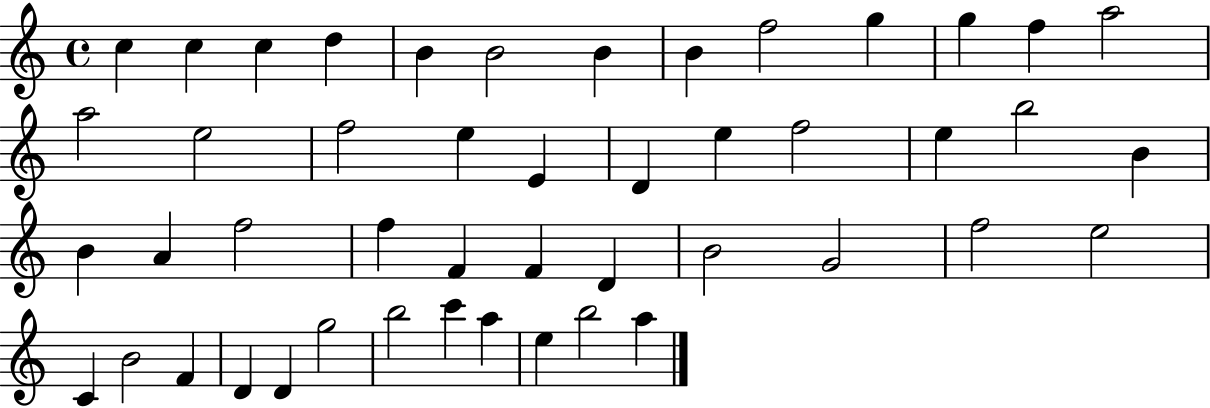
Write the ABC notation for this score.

X:1
T:
M:C
L:1/8
K:C
c2 c2 c2 d2 | B2 B4 B2 | B2 f4 g2 | g2 f2 a4 |
a4 e4 | f4 e2 E2 | D2 e2 f4 | e2 b4 B2 |
B2 A2 f4 | f2 F2 F2 D2 | B4 G4 | f4 e4 |
C2 B4 F2 | D2 D2 g4 | b4 c'2 a2 | e2 b4 a2 |]